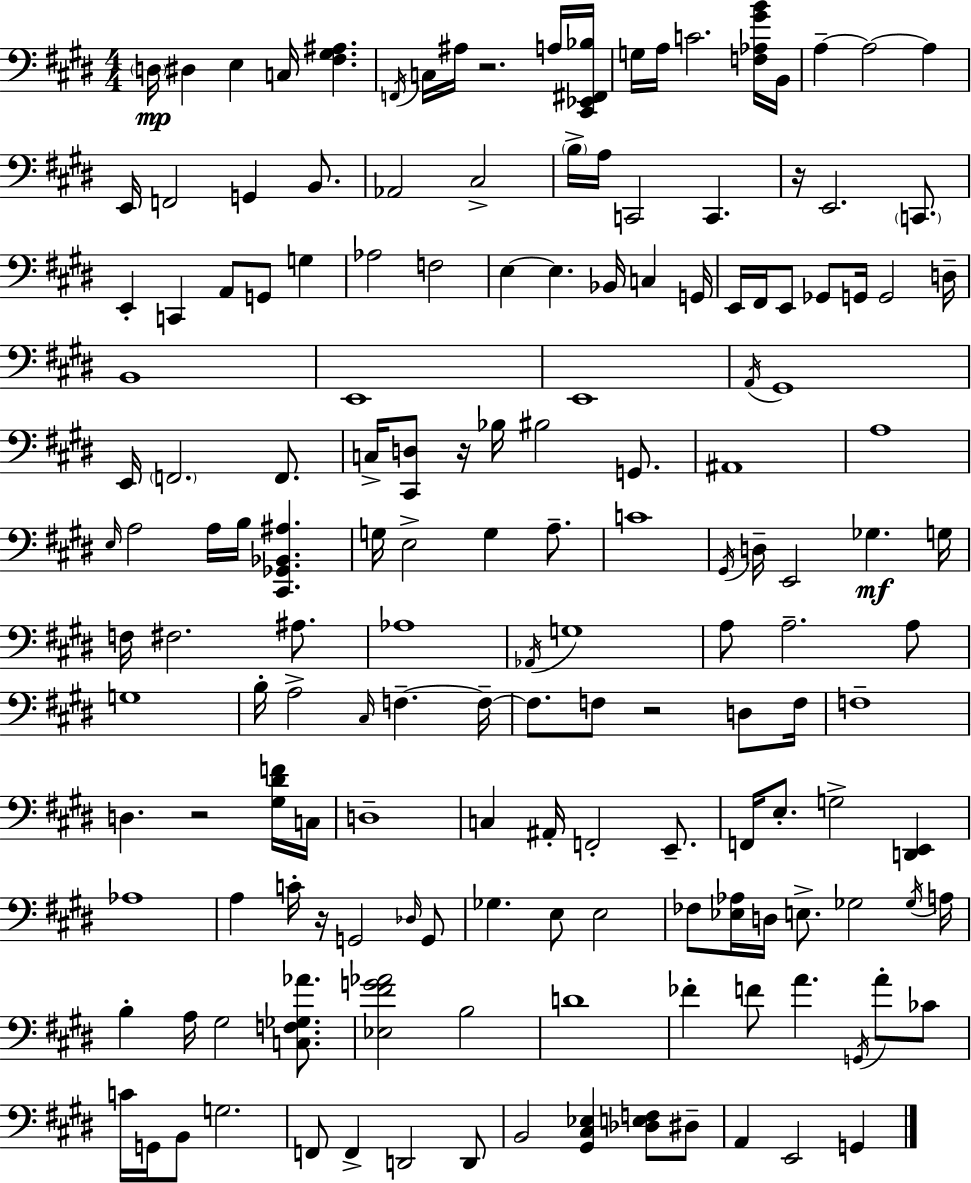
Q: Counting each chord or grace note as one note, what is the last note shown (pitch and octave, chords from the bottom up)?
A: G2